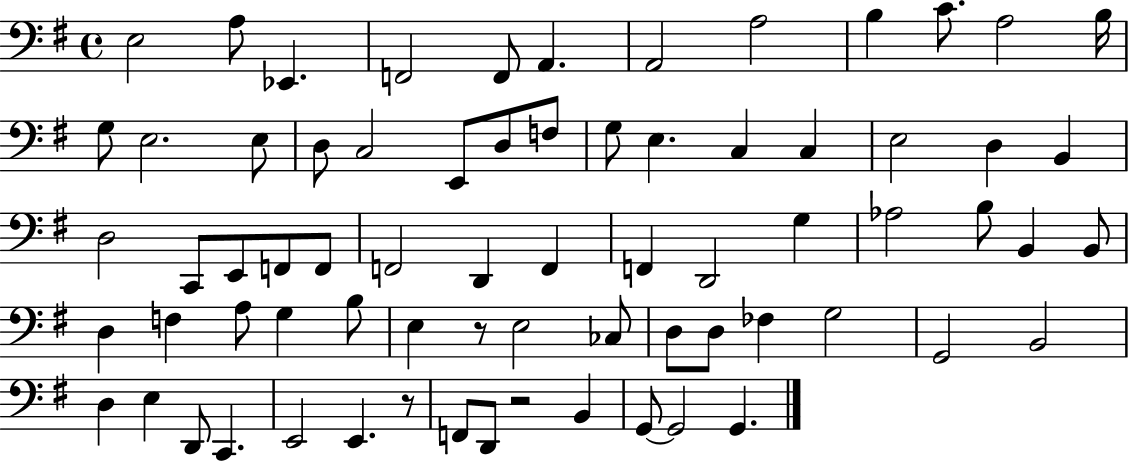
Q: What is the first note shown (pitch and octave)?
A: E3